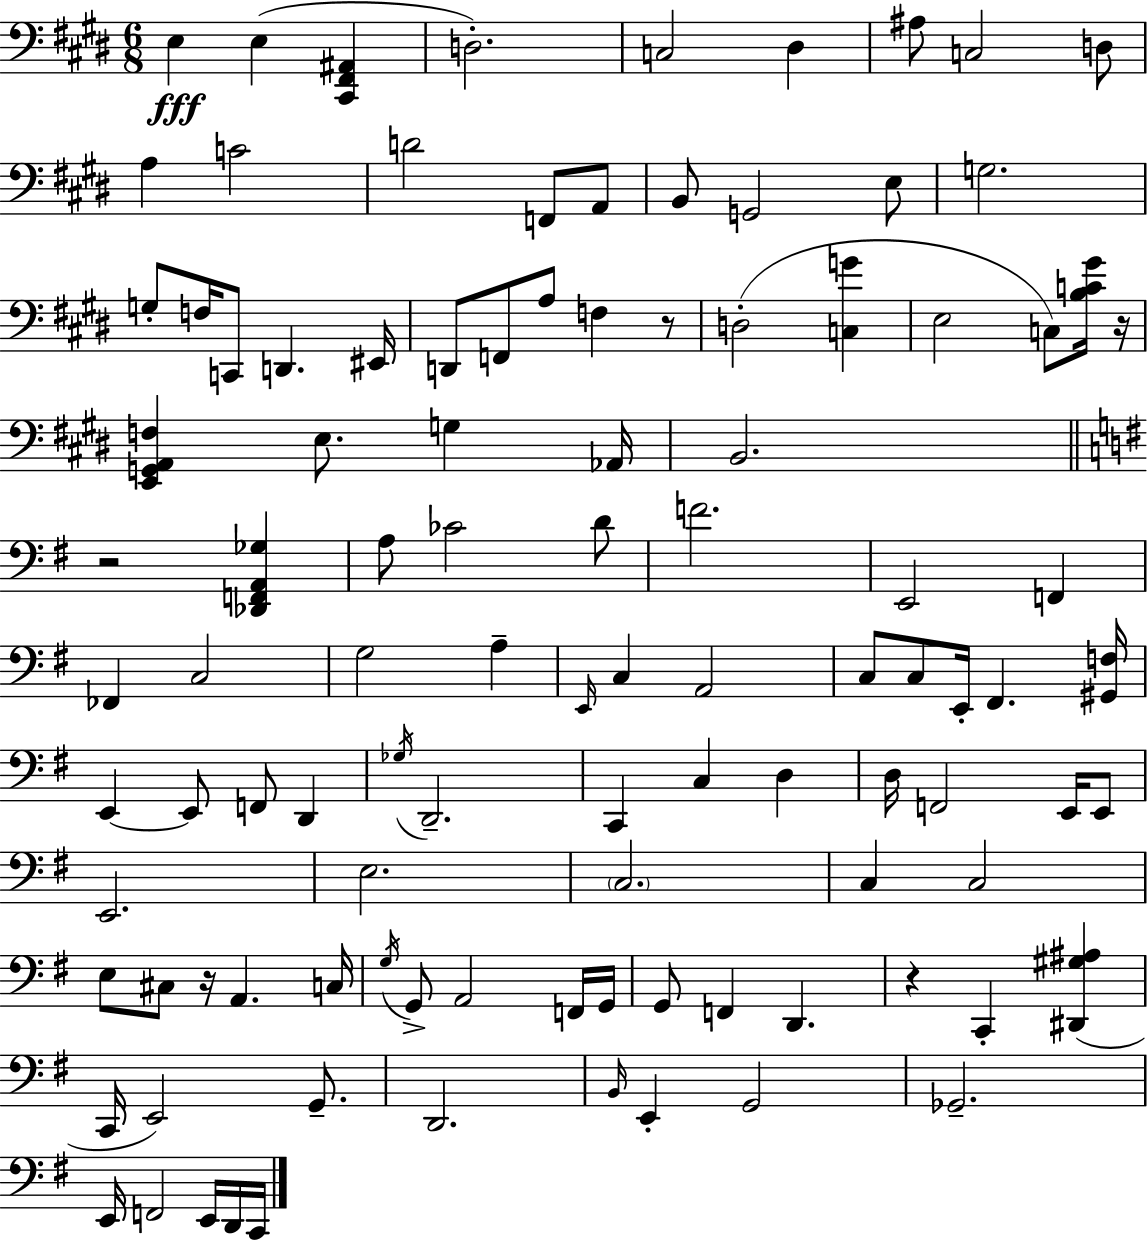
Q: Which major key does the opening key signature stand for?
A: E major